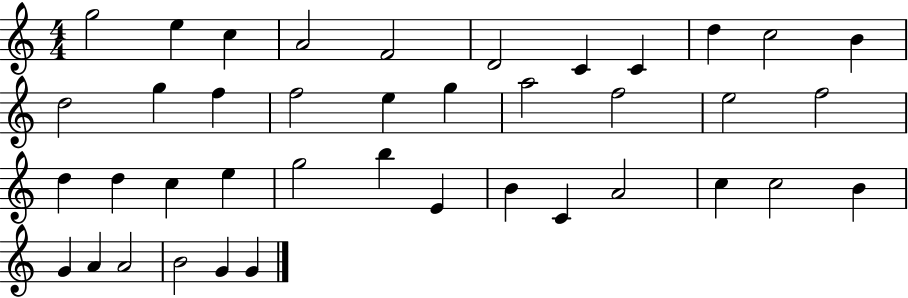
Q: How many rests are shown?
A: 0